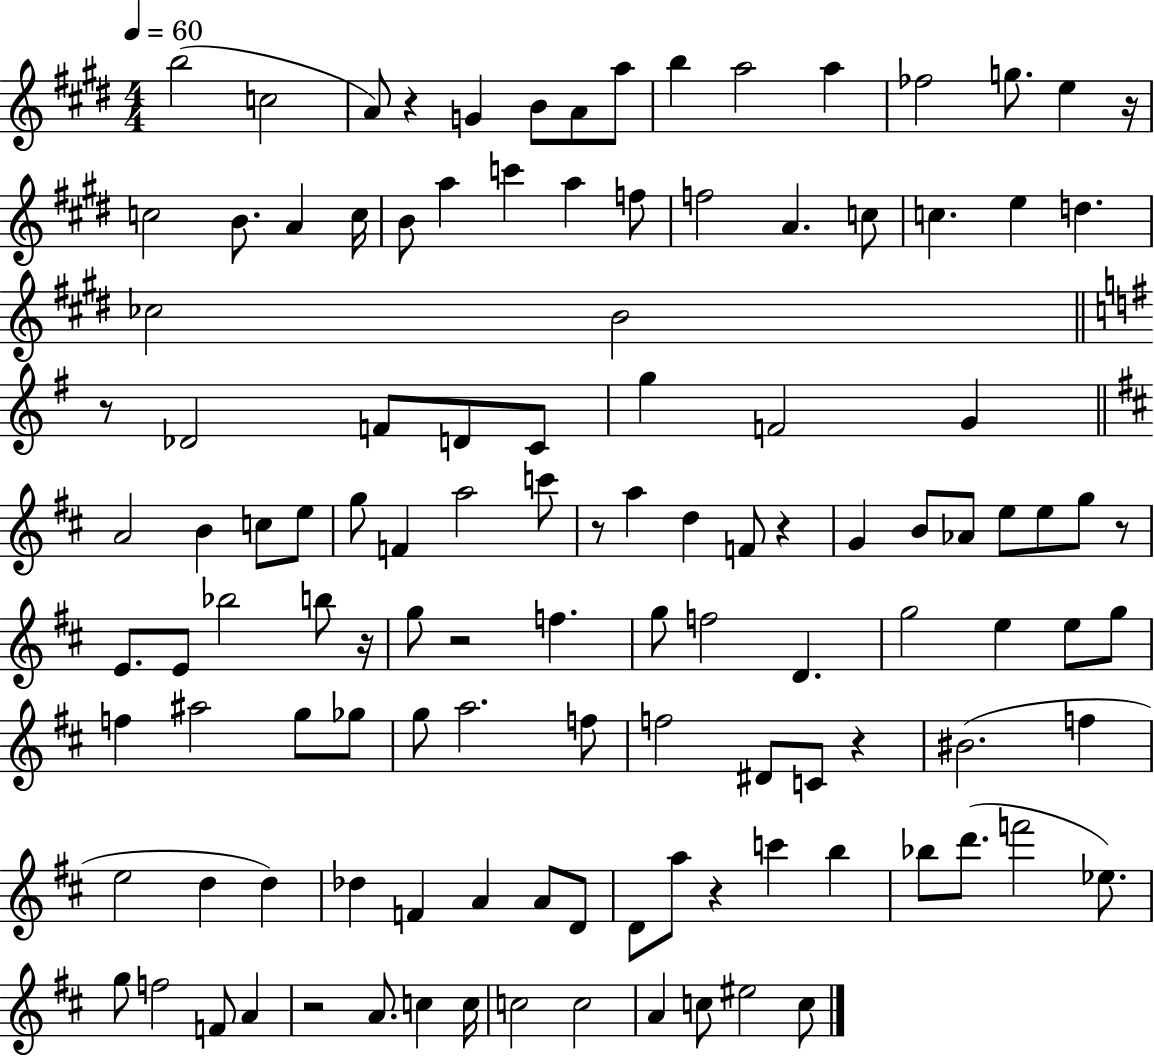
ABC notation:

X:1
T:
M:4/4
L:1/8
Q:1/4=60
K:E
(b4 =c4 | A) z2 =G2 B A a | b2 a4 a2 | _f4 =g3/2 e2 z/2 |
=c4 B3/2 A2 =c/2 | B a2 =c'2 a2 =f | =f4 A3 =c | =c3 e2 =d3 |
_c4 B4 ||
K:G
z _D4 =F =D C | g2 =F4 G2 ||
K:D
A4 B2 =c e | g =F2 a4 =c' | z a2 d2 =F z2 | G2 B _A e e g z |
E3/2 E _b4 =b z/2 | g z4 =f3 | g =f4 D3 | g4 e2 e g |
=f2 ^a4 g _g | g a6 =f | =f4 ^D =C z2 | (^B6 =f2 |
e4 d2 d2) | _d2 =F2 A2 A =D | D a z2 =c'2 b2 | _b (d'3/2 =f'4 _e3/2) |
g =f4 =F A2 | z4 A3/2 =c2 =c/2 | =c4 =c4 | A2 =c ^e4 =c |]